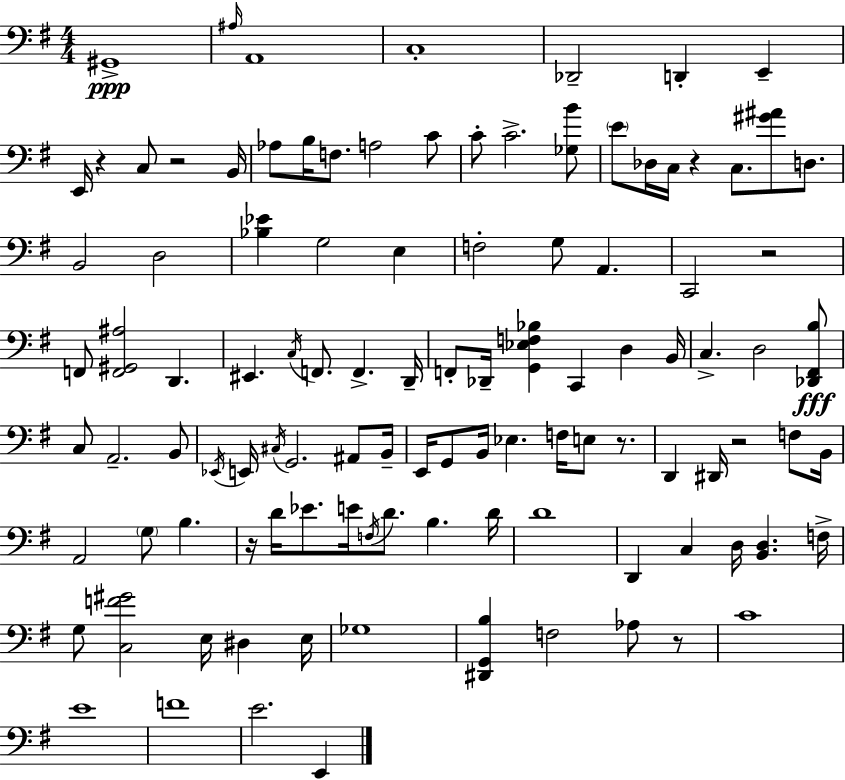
G#2/w {A#3/s} A2/w C3/w Db2/h D2/q E2/q E2/s R/q C3/e R/h B2/s Ab3/e B3/s F3/e. A3/h C4/e C4/e C4/h. [Gb3,B4]/e E4/e Db3/s C3/s R/q C3/e. [G#4,A#4]/e D3/e. B2/h D3/h [Bb3,Eb4]/q G3/h E3/q F3/h G3/e A2/q. C2/h R/h F2/e [F2,G#2,A#3]/h D2/q. E#2/q. {C3/s} F2/e. F2/q. D2/s F2/e Db2/s [G2,Eb3,F3,Bb3]/q C2/q D3/q B2/s C3/q. D3/h [Db2,F#2,B3]/e C3/e A2/h. B2/e {Eb2/s} E2/s {C#3/s} G2/h. A#2/e B2/s E2/s G2/e B2/s Eb3/q. F3/s E3/e R/e. D2/q D#2/s R/h F3/e B2/s A2/h G3/e B3/q. R/s D4/s Eb4/e. E4/s {F3/s} D4/e. B3/q. D4/s D4/w D2/q C3/q D3/s [B2,D3]/q. F3/s G3/e [C3,F4,G#4]/h E3/s D#3/q E3/s Gb3/w [D#2,G2,B3]/q F3/h Ab3/e R/e C4/w E4/w F4/w E4/h. E2/q